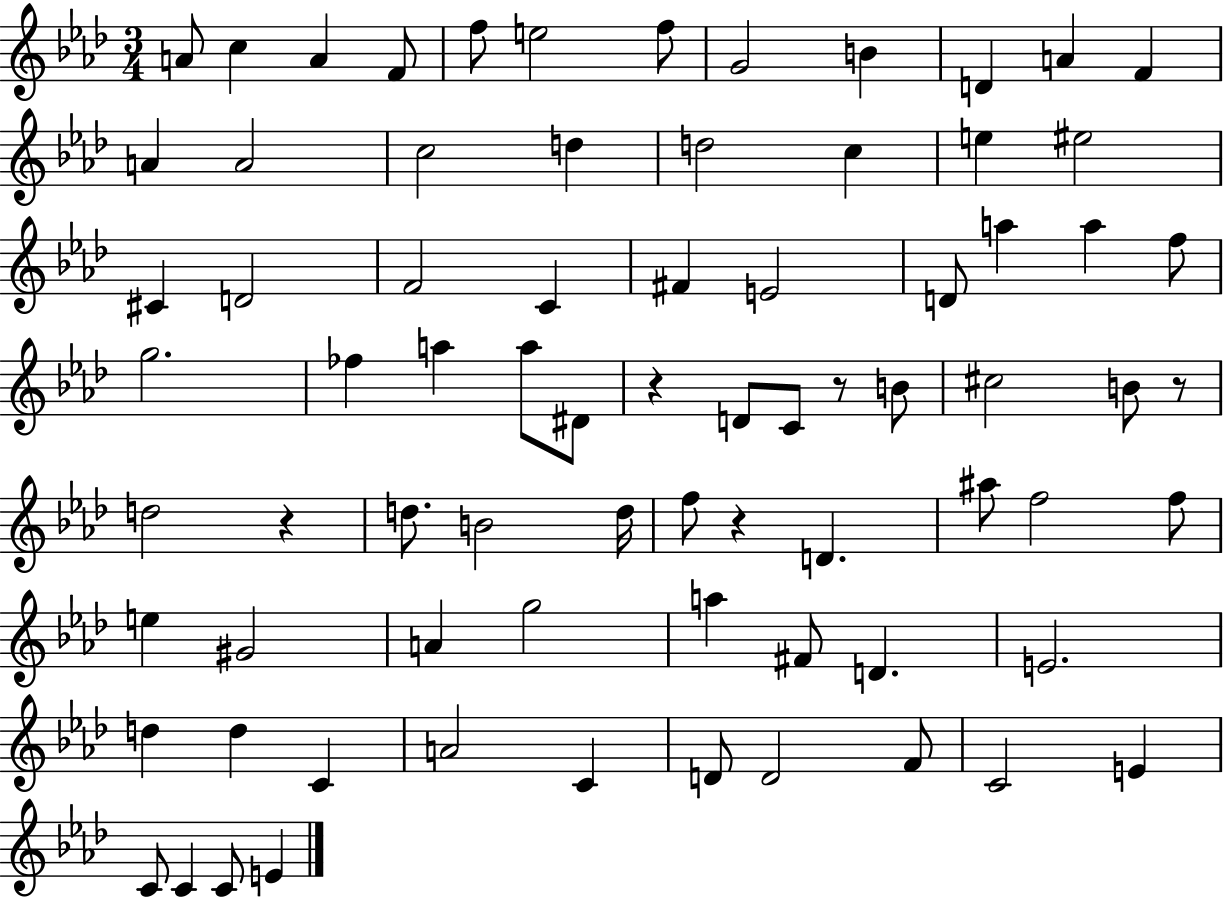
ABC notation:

X:1
T:
M:3/4
L:1/8
K:Ab
=A c2 =A2 F | f =e4 f | G4 =B2 | =D2 =A2 F2 |
=A2 =A4 | c4 =d2 | =d4 c2 | =e2 ^e4 |
^C2 =D4 | F4 C2 | ^F2 =E4 | =D =a2 =a2 f |
g6 | _f2 =a2 =a ^D | z2 =D C z =B | ^c4 =B z |
=d4 z2 | =d3/2 =B4 =d/2 | f z2 =D3 | ^a f4 f |
=e2 ^G4 | =A2 g4 | =a2 ^F =D3 | =E6 |
=d2 =d2 C2 | =A4 C2 | =D =D4 F | C4 =E2 |
C C2 C =E2 |]